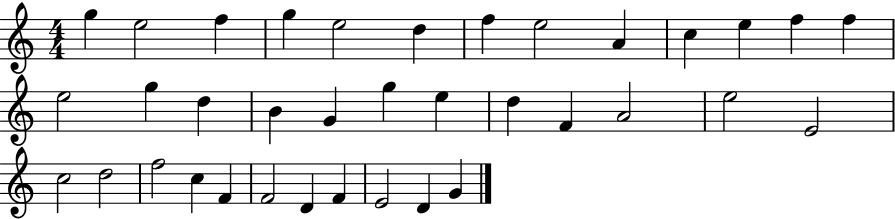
X:1
T:
M:4/4
L:1/8
K:C
g2 e4 f2 | g2 e4 d2 | f2 e4 A2 | c2 e2 f2 f2 |
e4 g2 d2 | B2 G2 g2 e2 | d2 F2 A4 | e4 E4 |
c4 d4 | f4 c2 F2 | F4 D2 F2 | E4 D2 G2 |]